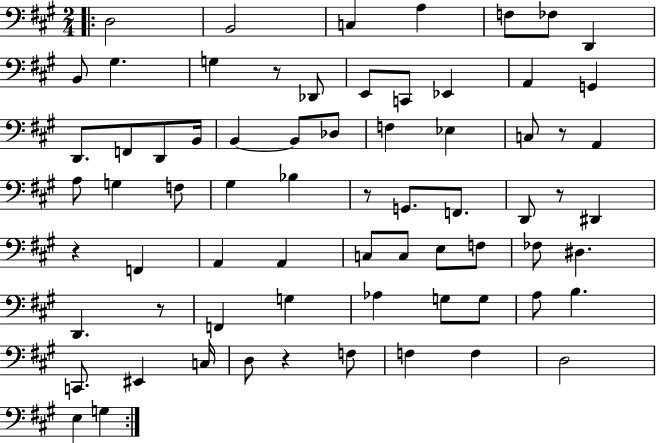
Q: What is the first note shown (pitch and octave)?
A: D3